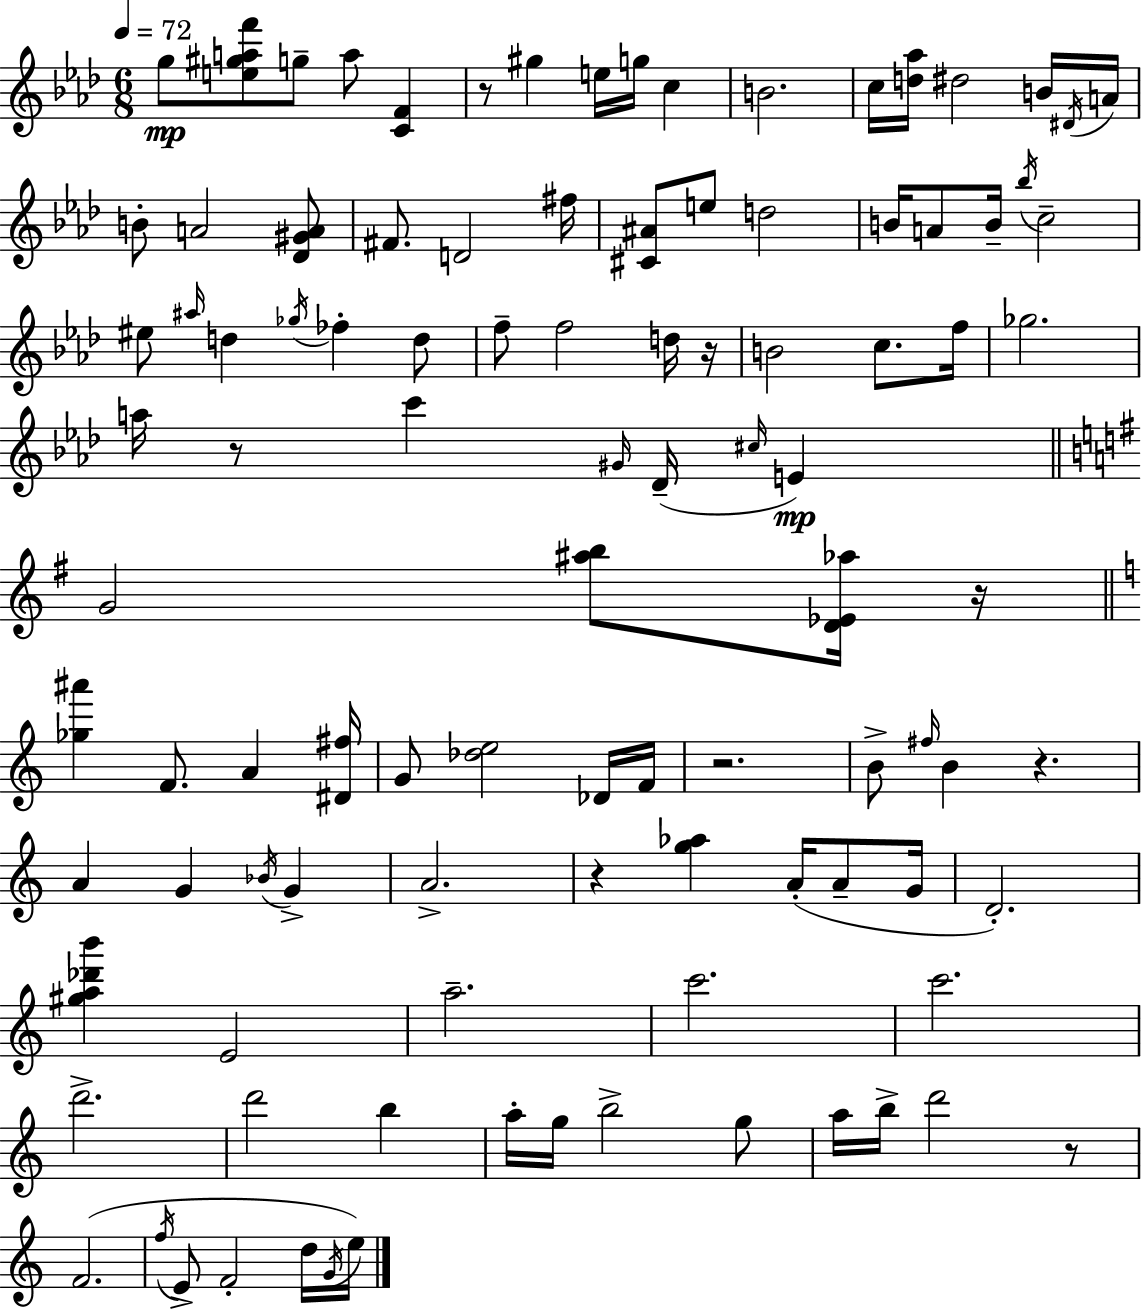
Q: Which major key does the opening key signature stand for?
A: Ab major